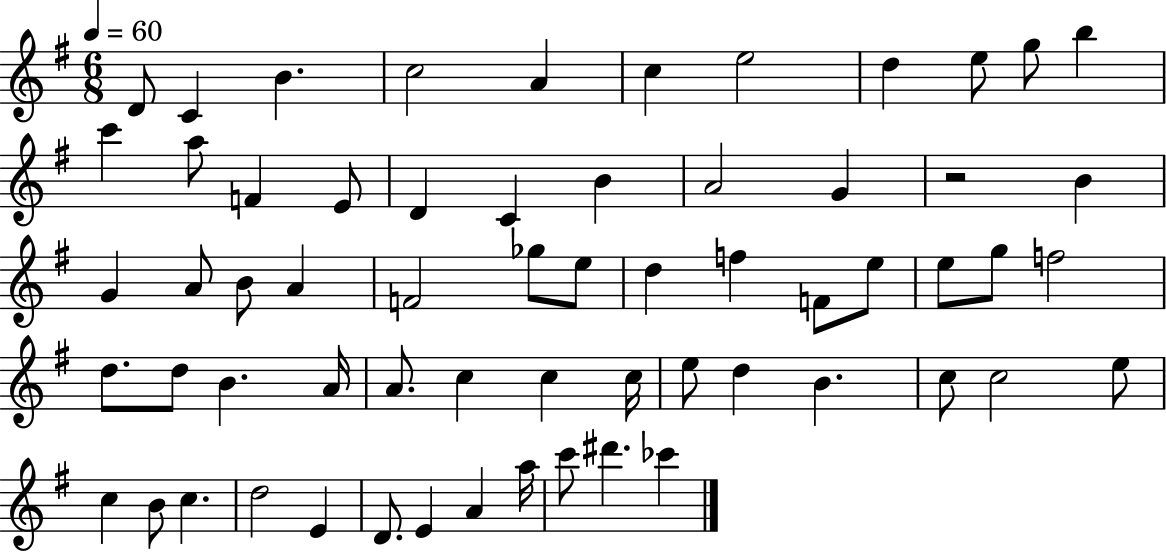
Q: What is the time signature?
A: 6/8